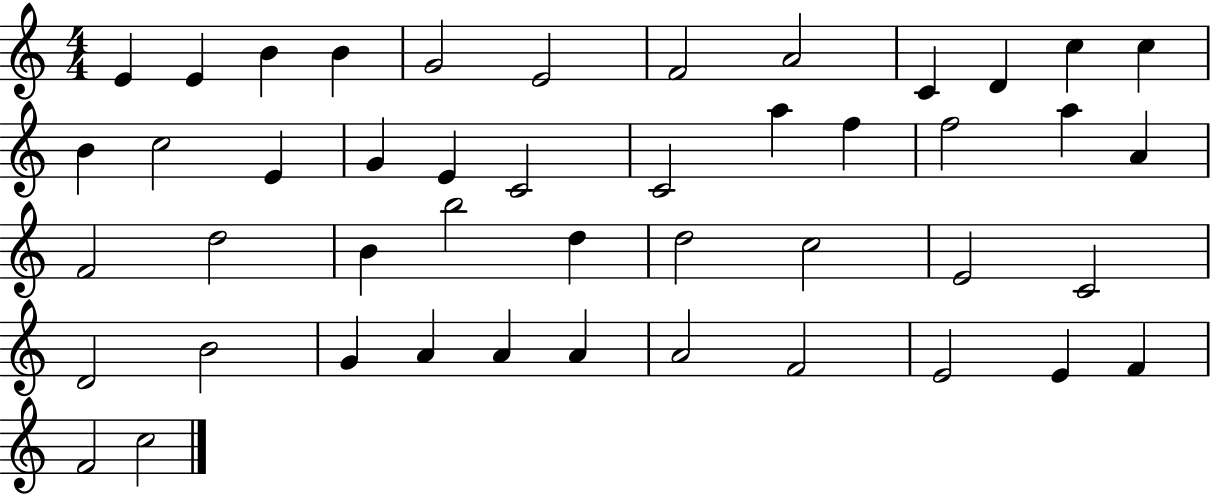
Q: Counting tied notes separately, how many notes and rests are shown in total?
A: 46